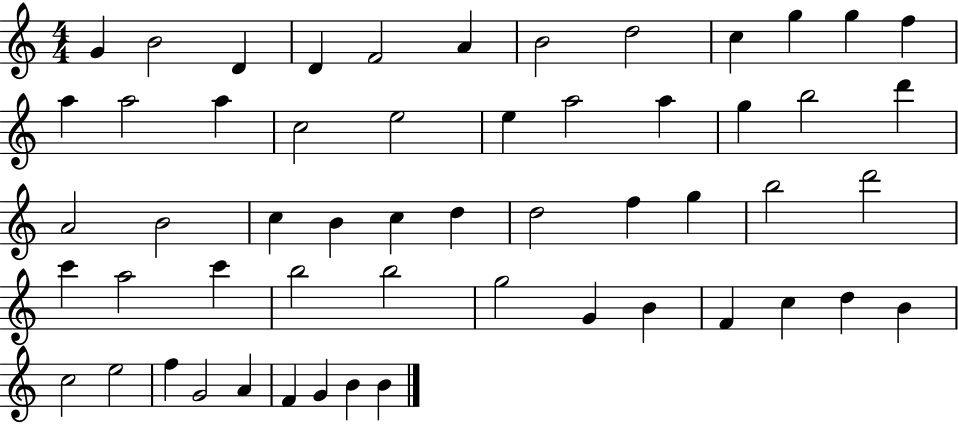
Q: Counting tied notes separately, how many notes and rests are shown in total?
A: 55